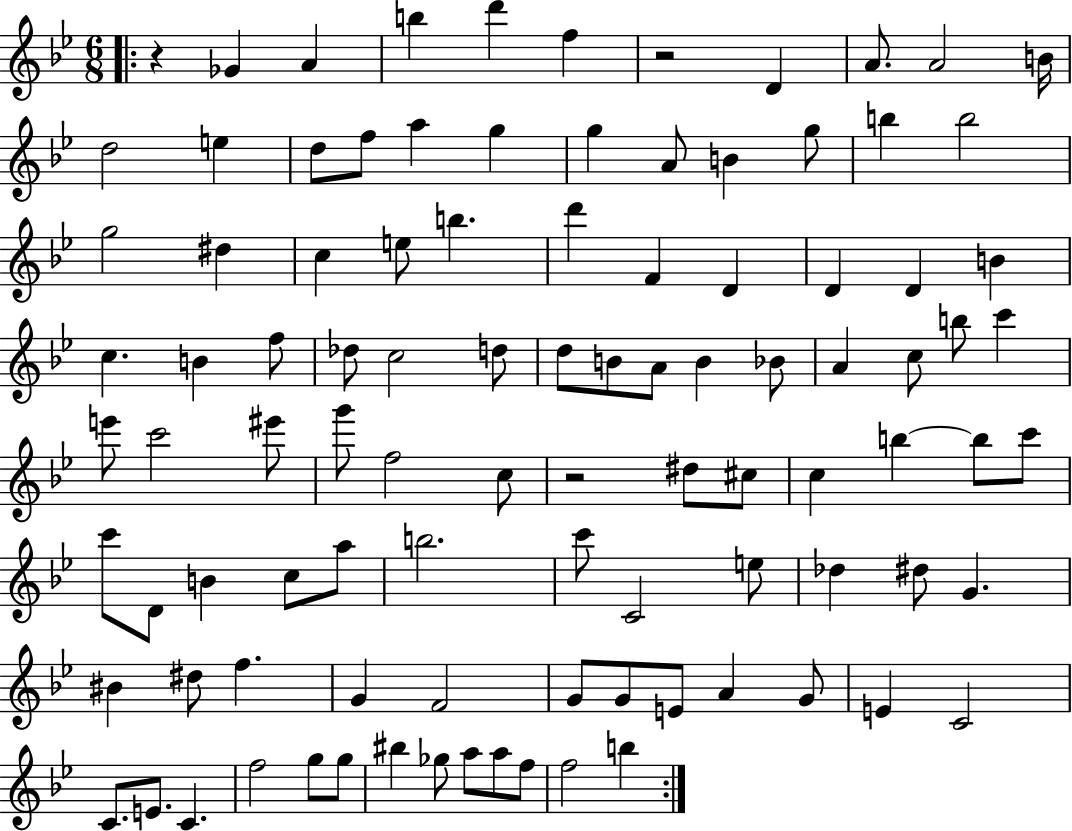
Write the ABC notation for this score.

X:1
T:
M:6/8
L:1/8
K:Bb
|: z2 _G2 A2 | =b2 d'2 f2 | z4 D2 | A3/2 A4 =B/2 |
d4 =e2 | d f a2 g2 | g2 A =B2 g | =b2 =b4 |
g4 ^d2 | c2 =e =b3 | d'2 F2 D2 | D2 D2 =B2 |
c3 =B2 f | _d c4 =d | d =B A =B2 _B | A2 c =b c'2 |
=e' c'4 ^e' | g' f4 c | z4 ^d ^c | c2 =b2- =b c' |
c' D =B2 c a | =b6 | c' C4 =e | _d2 ^d G3 |
^B2 ^d f3 | G2 F4 | G G =E A2 G | =E2 C4 |
C3/2 =E3/2 C3 | f4 g g | ^b2 _g a a f | f4 =b2 :|